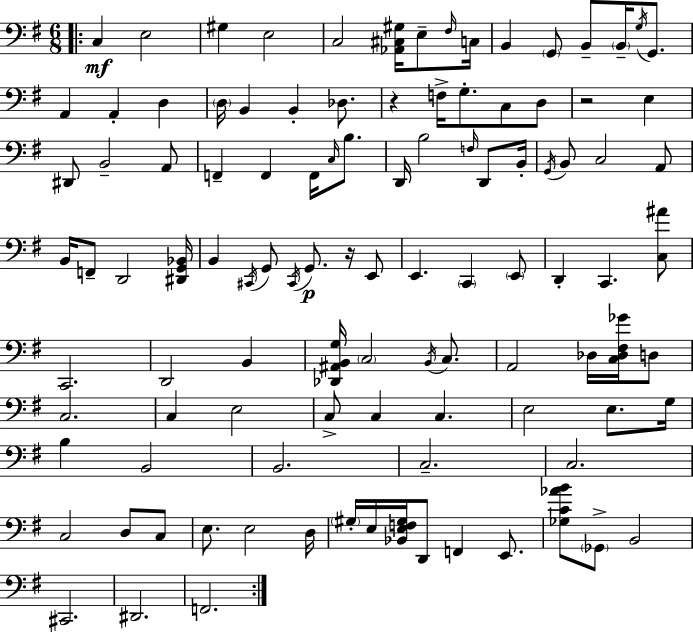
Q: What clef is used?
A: bass